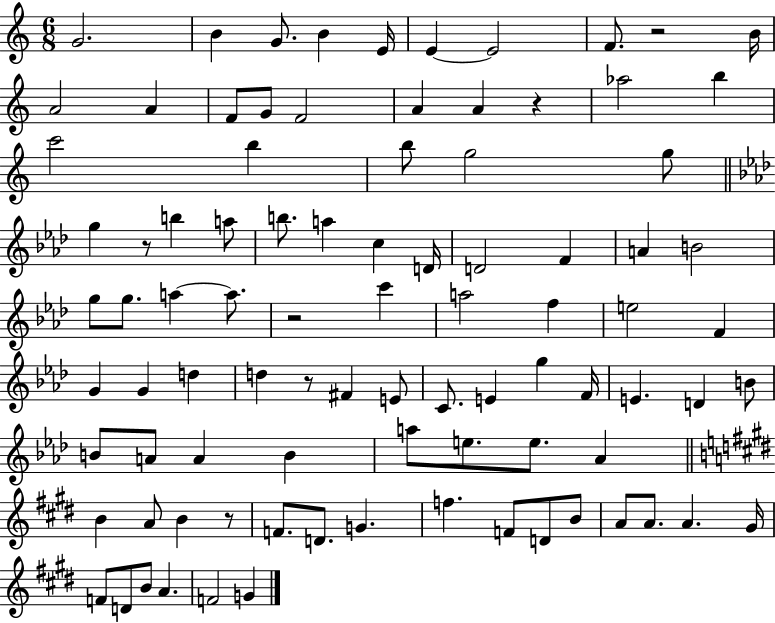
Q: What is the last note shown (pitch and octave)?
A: G4